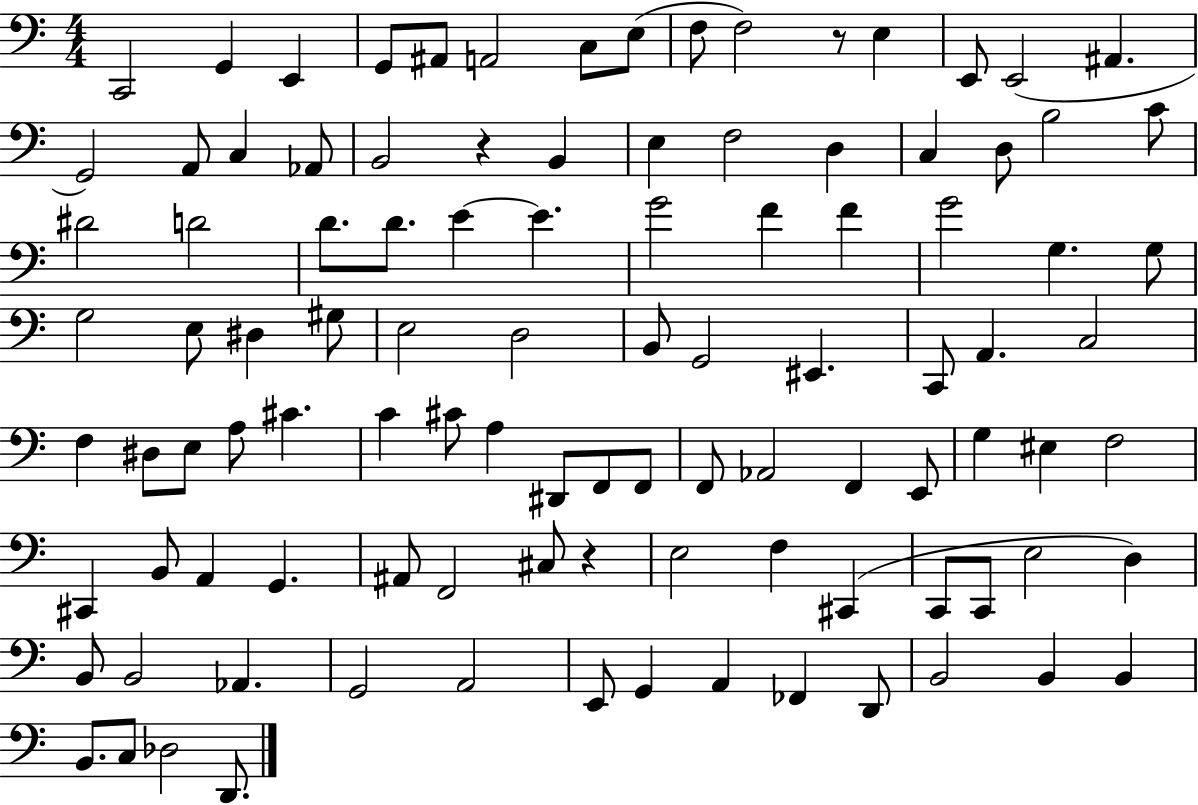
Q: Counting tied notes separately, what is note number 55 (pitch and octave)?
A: A3